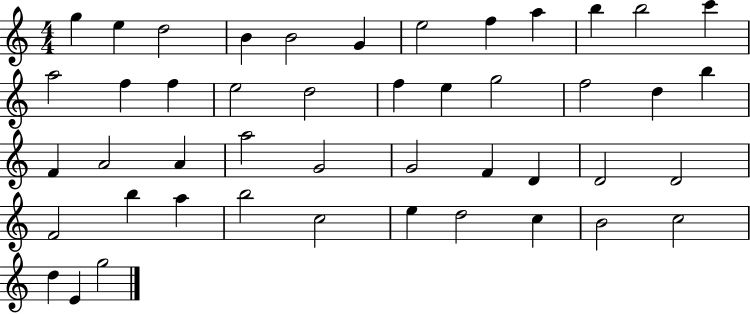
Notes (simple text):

G5/q E5/q D5/h B4/q B4/h G4/q E5/h F5/q A5/q B5/q B5/h C6/q A5/h F5/q F5/q E5/h D5/h F5/q E5/q G5/h F5/h D5/q B5/q F4/q A4/h A4/q A5/h G4/h G4/h F4/q D4/q D4/h D4/h F4/h B5/q A5/q B5/h C5/h E5/q D5/h C5/q B4/h C5/h D5/q E4/q G5/h